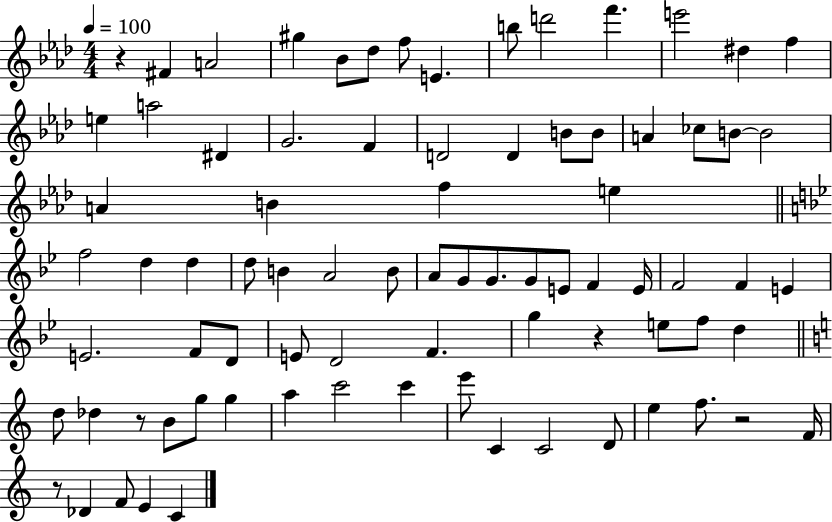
R/q F#4/q A4/h G#5/q Bb4/e Db5/e F5/e E4/q. B5/e D6/h F6/q. E6/h D#5/q F5/q E5/q A5/h D#4/q G4/h. F4/q D4/h D4/q B4/e B4/e A4/q Cb5/e B4/e B4/h A4/q B4/q F5/q E5/q F5/h D5/q D5/q D5/e B4/q A4/h B4/e A4/e G4/e G4/e. G4/e E4/e F4/q E4/s F4/h F4/q E4/q E4/h. F4/e D4/e E4/e D4/h F4/q. G5/q R/q E5/e F5/e D5/q D5/e Db5/q R/e B4/e G5/e G5/q A5/q C6/h C6/q E6/e C4/q C4/h D4/e E5/q F5/e. R/h F4/s R/e Db4/q F4/e E4/q C4/q